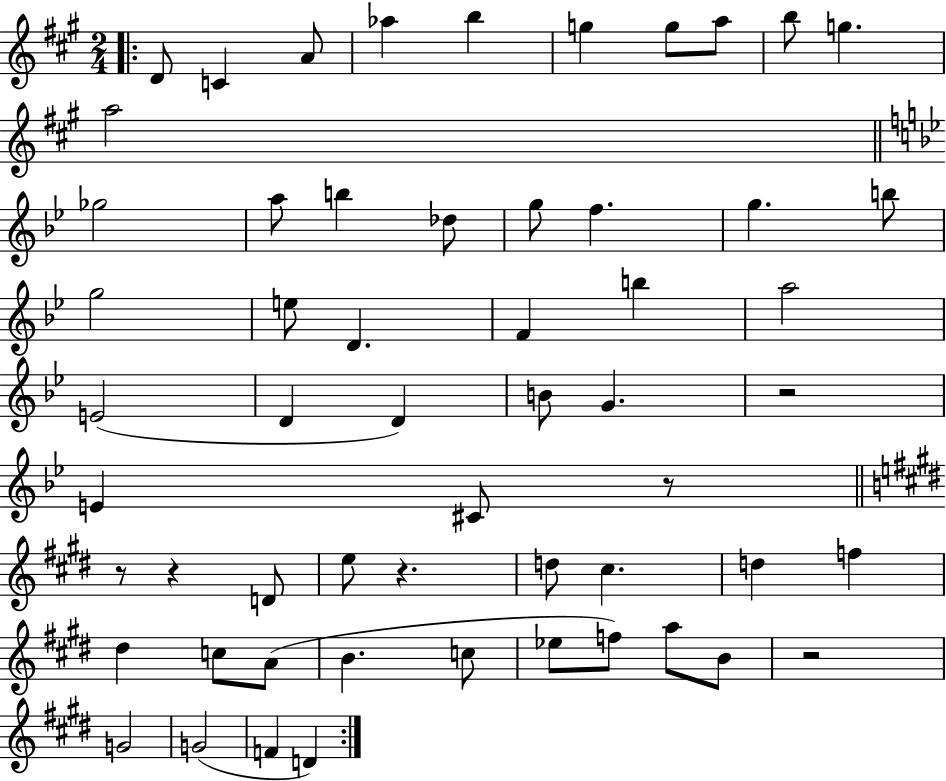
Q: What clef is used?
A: treble